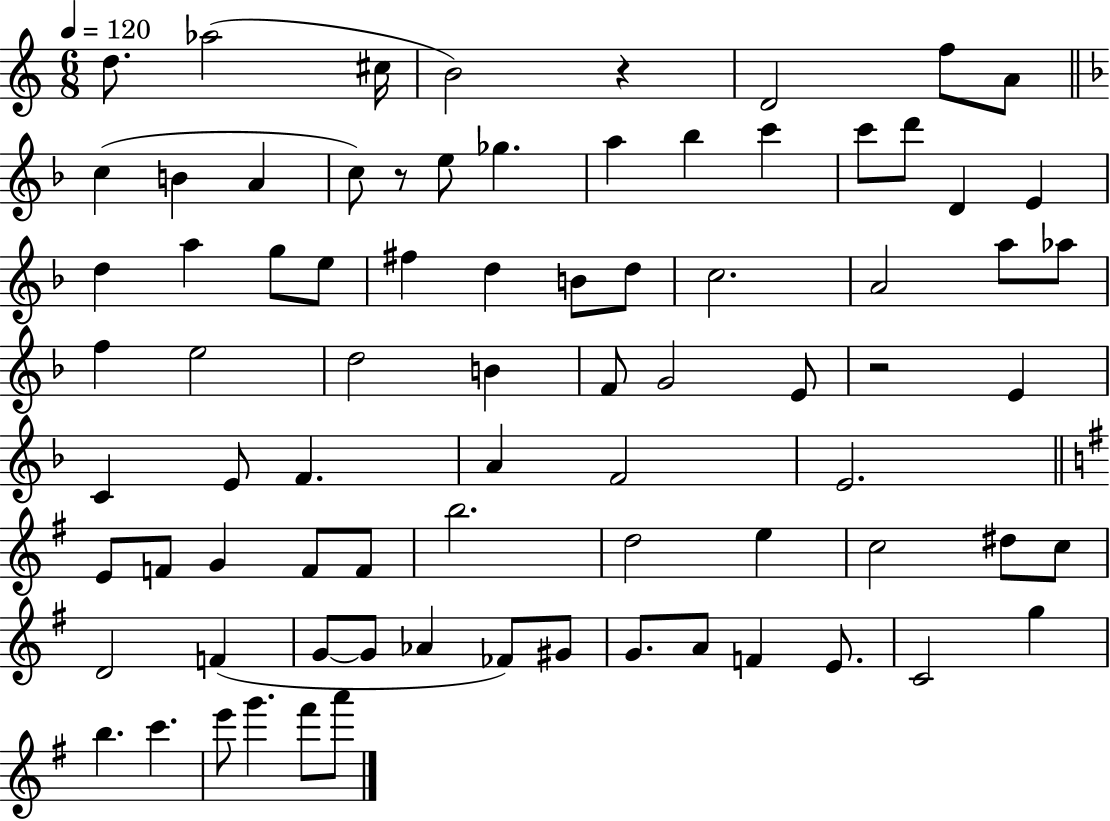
D5/e. Ab5/h C#5/s B4/h R/q D4/h F5/e A4/e C5/q B4/q A4/q C5/e R/e E5/e Gb5/q. A5/q Bb5/q C6/q C6/e D6/e D4/q E4/q D5/q A5/q G5/e E5/e F#5/q D5/q B4/e D5/e C5/h. A4/h A5/e Ab5/e F5/q E5/h D5/h B4/q F4/e G4/h E4/e R/h E4/q C4/q E4/e F4/q. A4/q F4/h E4/h. E4/e F4/e G4/q F4/e F4/e B5/h. D5/h E5/q C5/h D#5/e C5/e D4/h F4/q G4/e G4/e Ab4/q Fb4/e G#4/e G4/e. A4/e F4/q E4/e. C4/h G5/q B5/q. C6/q. E6/e G6/q. F#6/e A6/e